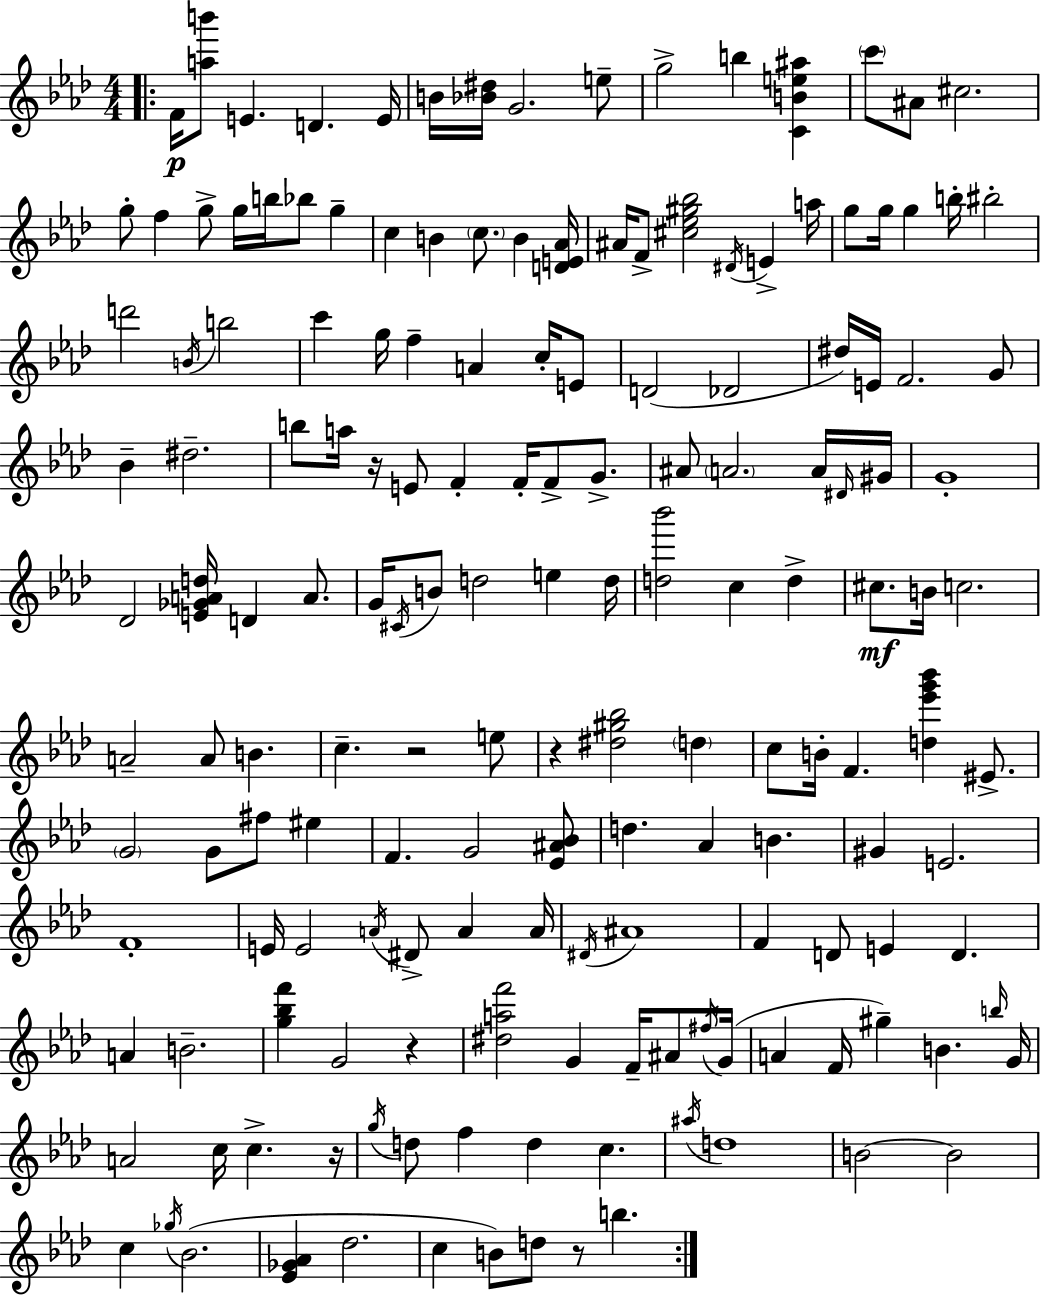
X:1
T:
M:4/4
L:1/8
K:Ab
|: !p!F/2 [=a=b'] =E3 =D3 =E/2 | =B/2 [_B^d]/2 G6 !tenuto!=e | !accent!g4 =b2 [C=B=e^a]2 | c' ^A ^c6 |
.g f2 !accent!g g/2 =b/2 _b !tenuto!g2 | c2 =B2 c3/2 =B2 [=D=EA]/2 | ^A/2 !accent!F [^ce^gb]4 {/^D/2} !accent!=E2 =a/2 | g g/2 g2 .=b/2 .^b4 |
=d'4 {/=B/2} =b4 | c'2 g/2 !tenuto!f2 =A2 .c/2 =E | (=D4 _D4 | ^d/2) =E/2 F6 G |
!tenuto!B2 !tenuto!^d6 | =b =a/2 z/2 =E .F2 .F/2 !accent!F !accent!G3/2 | ^A =A6 =A/2 {^D/2} ^G/2 | .G8 |
D4 [=E_G=A=d]/2 =D2 =A3/2 | G/2 {/^C/2} =B =d4 =e2 =d/2 | [=db']4 c2 !accent!=d2 | !mf!^c3/2 =B/2 =c6 |
!tenuto!=A4 =A =B3 | !tenuto!c3 z4 =e | z2 [^d^gb]4 =d2 | c .=B/2 F3 [=de'g'_b']2 !accent!^E3/2 |
G4 G ^f ^e2 | F3 G4 [E^AB] | =d3 A2 =B3 | ^G2 =E6 |
.F8 | =E/2 =E4 {/=A/2} !accent!^D =A2 =A/2 | {/^D/2} ^A8 | F2 =D =E2 =D3 |
=A2 !tenuto!=B6 | [gbf']2 G4 z2 | [^d=af']4 G2 !tenuto!F/2 ^A {/^f/2} (G/2 | =A2 F/2 !tenuto!^g2) =B3 {=b/2} =G/2 |
=A4 c/2 !accent!c3 z/2 | {/g/2} =d f2 =d2 c3 | {/^a/2} =d8 | =B4- =B4 |
c2 {/_g/2} (B6 | [E_GA]2 d6 | c2 =B) =d z =b3 :|